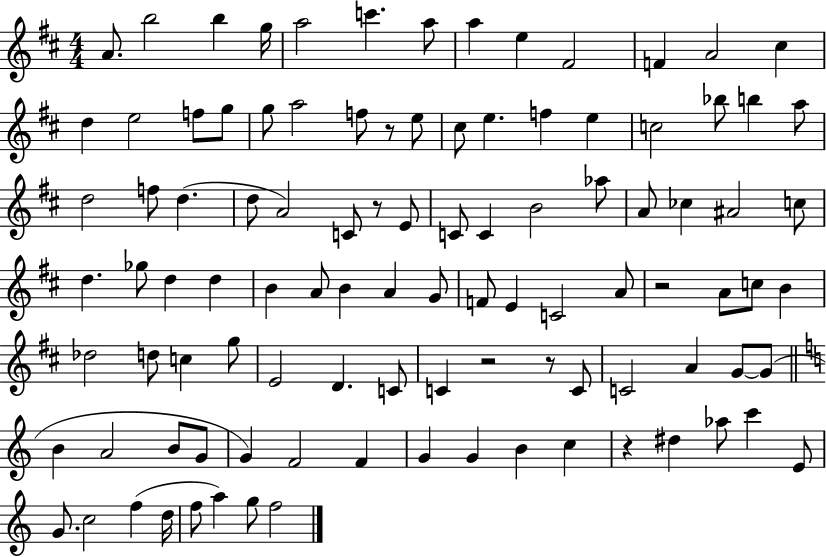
{
  \clef treble
  \numericTimeSignature
  \time 4/4
  \key d \major
  a'8. b''2 b''4 g''16 | a''2 c'''4. a''8 | a''4 e''4 fis'2 | f'4 a'2 cis''4 | \break d''4 e''2 f''8 g''8 | g''8 a''2 f''8 r8 e''8 | cis''8 e''4. f''4 e''4 | c''2 bes''8 b''4 a''8 | \break d''2 f''8 d''4.( | d''8 a'2) c'8 r8 e'8 | c'8 c'4 b'2 aes''8 | a'8 ces''4 ais'2 c''8 | \break d''4. ges''8 d''4 d''4 | b'4 a'8 b'4 a'4 g'8 | f'8 e'4 c'2 a'8 | r2 a'8 c''8 b'4 | \break des''2 d''8 c''4 g''8 | e'2 d'4. c'8 | c'4 r2 r8 c'8 | c'2 a'4 g'8~ g'8( | \break \bar "||" \break \key a \minor b'4 a'2 b'8 g'8 | g'4) f'2 f'4 | g'4 g'4 b'4 c''4 | r4 dis''4 aes''8 c'''4 e'8 | \break g'8. c''2 f''4( d''16 | f''8 a''4) g''8 f''2 | \bar "|."
}